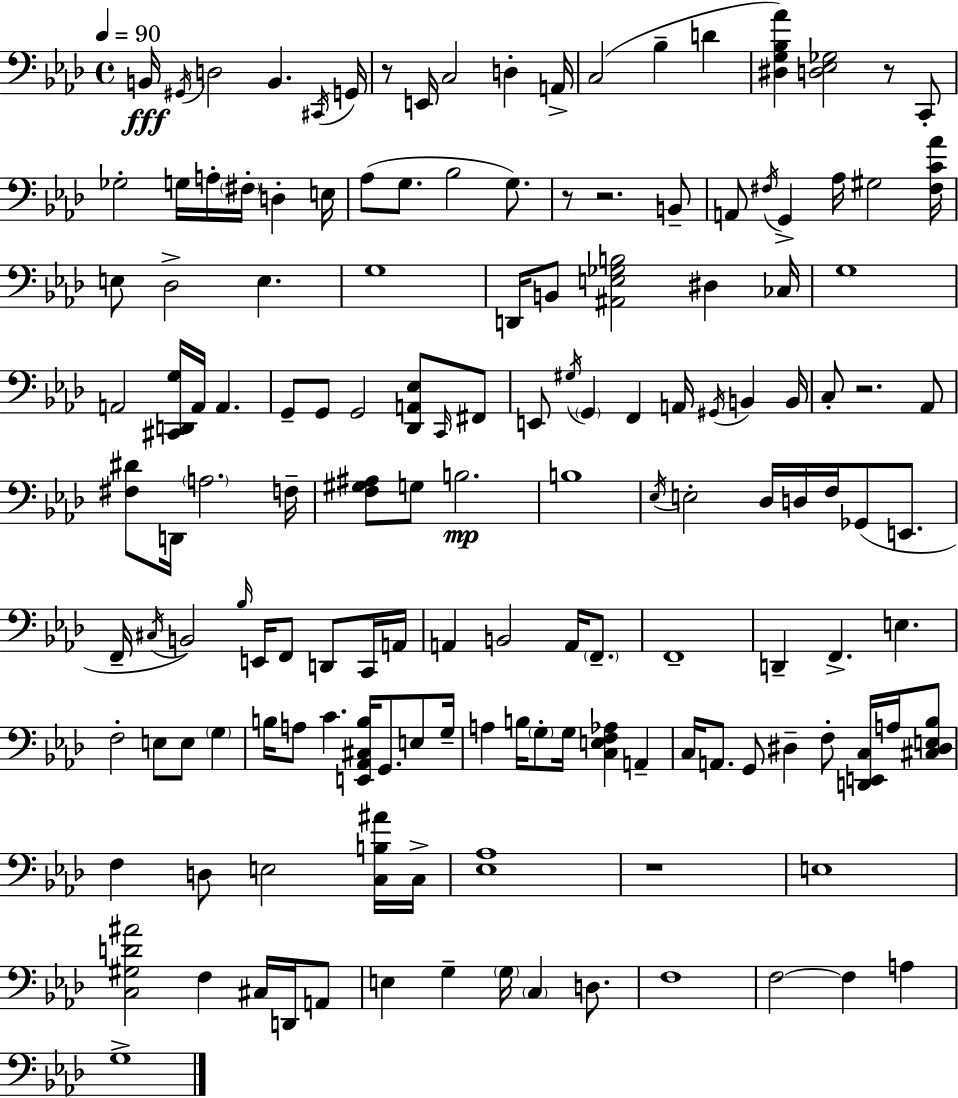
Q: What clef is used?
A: bass